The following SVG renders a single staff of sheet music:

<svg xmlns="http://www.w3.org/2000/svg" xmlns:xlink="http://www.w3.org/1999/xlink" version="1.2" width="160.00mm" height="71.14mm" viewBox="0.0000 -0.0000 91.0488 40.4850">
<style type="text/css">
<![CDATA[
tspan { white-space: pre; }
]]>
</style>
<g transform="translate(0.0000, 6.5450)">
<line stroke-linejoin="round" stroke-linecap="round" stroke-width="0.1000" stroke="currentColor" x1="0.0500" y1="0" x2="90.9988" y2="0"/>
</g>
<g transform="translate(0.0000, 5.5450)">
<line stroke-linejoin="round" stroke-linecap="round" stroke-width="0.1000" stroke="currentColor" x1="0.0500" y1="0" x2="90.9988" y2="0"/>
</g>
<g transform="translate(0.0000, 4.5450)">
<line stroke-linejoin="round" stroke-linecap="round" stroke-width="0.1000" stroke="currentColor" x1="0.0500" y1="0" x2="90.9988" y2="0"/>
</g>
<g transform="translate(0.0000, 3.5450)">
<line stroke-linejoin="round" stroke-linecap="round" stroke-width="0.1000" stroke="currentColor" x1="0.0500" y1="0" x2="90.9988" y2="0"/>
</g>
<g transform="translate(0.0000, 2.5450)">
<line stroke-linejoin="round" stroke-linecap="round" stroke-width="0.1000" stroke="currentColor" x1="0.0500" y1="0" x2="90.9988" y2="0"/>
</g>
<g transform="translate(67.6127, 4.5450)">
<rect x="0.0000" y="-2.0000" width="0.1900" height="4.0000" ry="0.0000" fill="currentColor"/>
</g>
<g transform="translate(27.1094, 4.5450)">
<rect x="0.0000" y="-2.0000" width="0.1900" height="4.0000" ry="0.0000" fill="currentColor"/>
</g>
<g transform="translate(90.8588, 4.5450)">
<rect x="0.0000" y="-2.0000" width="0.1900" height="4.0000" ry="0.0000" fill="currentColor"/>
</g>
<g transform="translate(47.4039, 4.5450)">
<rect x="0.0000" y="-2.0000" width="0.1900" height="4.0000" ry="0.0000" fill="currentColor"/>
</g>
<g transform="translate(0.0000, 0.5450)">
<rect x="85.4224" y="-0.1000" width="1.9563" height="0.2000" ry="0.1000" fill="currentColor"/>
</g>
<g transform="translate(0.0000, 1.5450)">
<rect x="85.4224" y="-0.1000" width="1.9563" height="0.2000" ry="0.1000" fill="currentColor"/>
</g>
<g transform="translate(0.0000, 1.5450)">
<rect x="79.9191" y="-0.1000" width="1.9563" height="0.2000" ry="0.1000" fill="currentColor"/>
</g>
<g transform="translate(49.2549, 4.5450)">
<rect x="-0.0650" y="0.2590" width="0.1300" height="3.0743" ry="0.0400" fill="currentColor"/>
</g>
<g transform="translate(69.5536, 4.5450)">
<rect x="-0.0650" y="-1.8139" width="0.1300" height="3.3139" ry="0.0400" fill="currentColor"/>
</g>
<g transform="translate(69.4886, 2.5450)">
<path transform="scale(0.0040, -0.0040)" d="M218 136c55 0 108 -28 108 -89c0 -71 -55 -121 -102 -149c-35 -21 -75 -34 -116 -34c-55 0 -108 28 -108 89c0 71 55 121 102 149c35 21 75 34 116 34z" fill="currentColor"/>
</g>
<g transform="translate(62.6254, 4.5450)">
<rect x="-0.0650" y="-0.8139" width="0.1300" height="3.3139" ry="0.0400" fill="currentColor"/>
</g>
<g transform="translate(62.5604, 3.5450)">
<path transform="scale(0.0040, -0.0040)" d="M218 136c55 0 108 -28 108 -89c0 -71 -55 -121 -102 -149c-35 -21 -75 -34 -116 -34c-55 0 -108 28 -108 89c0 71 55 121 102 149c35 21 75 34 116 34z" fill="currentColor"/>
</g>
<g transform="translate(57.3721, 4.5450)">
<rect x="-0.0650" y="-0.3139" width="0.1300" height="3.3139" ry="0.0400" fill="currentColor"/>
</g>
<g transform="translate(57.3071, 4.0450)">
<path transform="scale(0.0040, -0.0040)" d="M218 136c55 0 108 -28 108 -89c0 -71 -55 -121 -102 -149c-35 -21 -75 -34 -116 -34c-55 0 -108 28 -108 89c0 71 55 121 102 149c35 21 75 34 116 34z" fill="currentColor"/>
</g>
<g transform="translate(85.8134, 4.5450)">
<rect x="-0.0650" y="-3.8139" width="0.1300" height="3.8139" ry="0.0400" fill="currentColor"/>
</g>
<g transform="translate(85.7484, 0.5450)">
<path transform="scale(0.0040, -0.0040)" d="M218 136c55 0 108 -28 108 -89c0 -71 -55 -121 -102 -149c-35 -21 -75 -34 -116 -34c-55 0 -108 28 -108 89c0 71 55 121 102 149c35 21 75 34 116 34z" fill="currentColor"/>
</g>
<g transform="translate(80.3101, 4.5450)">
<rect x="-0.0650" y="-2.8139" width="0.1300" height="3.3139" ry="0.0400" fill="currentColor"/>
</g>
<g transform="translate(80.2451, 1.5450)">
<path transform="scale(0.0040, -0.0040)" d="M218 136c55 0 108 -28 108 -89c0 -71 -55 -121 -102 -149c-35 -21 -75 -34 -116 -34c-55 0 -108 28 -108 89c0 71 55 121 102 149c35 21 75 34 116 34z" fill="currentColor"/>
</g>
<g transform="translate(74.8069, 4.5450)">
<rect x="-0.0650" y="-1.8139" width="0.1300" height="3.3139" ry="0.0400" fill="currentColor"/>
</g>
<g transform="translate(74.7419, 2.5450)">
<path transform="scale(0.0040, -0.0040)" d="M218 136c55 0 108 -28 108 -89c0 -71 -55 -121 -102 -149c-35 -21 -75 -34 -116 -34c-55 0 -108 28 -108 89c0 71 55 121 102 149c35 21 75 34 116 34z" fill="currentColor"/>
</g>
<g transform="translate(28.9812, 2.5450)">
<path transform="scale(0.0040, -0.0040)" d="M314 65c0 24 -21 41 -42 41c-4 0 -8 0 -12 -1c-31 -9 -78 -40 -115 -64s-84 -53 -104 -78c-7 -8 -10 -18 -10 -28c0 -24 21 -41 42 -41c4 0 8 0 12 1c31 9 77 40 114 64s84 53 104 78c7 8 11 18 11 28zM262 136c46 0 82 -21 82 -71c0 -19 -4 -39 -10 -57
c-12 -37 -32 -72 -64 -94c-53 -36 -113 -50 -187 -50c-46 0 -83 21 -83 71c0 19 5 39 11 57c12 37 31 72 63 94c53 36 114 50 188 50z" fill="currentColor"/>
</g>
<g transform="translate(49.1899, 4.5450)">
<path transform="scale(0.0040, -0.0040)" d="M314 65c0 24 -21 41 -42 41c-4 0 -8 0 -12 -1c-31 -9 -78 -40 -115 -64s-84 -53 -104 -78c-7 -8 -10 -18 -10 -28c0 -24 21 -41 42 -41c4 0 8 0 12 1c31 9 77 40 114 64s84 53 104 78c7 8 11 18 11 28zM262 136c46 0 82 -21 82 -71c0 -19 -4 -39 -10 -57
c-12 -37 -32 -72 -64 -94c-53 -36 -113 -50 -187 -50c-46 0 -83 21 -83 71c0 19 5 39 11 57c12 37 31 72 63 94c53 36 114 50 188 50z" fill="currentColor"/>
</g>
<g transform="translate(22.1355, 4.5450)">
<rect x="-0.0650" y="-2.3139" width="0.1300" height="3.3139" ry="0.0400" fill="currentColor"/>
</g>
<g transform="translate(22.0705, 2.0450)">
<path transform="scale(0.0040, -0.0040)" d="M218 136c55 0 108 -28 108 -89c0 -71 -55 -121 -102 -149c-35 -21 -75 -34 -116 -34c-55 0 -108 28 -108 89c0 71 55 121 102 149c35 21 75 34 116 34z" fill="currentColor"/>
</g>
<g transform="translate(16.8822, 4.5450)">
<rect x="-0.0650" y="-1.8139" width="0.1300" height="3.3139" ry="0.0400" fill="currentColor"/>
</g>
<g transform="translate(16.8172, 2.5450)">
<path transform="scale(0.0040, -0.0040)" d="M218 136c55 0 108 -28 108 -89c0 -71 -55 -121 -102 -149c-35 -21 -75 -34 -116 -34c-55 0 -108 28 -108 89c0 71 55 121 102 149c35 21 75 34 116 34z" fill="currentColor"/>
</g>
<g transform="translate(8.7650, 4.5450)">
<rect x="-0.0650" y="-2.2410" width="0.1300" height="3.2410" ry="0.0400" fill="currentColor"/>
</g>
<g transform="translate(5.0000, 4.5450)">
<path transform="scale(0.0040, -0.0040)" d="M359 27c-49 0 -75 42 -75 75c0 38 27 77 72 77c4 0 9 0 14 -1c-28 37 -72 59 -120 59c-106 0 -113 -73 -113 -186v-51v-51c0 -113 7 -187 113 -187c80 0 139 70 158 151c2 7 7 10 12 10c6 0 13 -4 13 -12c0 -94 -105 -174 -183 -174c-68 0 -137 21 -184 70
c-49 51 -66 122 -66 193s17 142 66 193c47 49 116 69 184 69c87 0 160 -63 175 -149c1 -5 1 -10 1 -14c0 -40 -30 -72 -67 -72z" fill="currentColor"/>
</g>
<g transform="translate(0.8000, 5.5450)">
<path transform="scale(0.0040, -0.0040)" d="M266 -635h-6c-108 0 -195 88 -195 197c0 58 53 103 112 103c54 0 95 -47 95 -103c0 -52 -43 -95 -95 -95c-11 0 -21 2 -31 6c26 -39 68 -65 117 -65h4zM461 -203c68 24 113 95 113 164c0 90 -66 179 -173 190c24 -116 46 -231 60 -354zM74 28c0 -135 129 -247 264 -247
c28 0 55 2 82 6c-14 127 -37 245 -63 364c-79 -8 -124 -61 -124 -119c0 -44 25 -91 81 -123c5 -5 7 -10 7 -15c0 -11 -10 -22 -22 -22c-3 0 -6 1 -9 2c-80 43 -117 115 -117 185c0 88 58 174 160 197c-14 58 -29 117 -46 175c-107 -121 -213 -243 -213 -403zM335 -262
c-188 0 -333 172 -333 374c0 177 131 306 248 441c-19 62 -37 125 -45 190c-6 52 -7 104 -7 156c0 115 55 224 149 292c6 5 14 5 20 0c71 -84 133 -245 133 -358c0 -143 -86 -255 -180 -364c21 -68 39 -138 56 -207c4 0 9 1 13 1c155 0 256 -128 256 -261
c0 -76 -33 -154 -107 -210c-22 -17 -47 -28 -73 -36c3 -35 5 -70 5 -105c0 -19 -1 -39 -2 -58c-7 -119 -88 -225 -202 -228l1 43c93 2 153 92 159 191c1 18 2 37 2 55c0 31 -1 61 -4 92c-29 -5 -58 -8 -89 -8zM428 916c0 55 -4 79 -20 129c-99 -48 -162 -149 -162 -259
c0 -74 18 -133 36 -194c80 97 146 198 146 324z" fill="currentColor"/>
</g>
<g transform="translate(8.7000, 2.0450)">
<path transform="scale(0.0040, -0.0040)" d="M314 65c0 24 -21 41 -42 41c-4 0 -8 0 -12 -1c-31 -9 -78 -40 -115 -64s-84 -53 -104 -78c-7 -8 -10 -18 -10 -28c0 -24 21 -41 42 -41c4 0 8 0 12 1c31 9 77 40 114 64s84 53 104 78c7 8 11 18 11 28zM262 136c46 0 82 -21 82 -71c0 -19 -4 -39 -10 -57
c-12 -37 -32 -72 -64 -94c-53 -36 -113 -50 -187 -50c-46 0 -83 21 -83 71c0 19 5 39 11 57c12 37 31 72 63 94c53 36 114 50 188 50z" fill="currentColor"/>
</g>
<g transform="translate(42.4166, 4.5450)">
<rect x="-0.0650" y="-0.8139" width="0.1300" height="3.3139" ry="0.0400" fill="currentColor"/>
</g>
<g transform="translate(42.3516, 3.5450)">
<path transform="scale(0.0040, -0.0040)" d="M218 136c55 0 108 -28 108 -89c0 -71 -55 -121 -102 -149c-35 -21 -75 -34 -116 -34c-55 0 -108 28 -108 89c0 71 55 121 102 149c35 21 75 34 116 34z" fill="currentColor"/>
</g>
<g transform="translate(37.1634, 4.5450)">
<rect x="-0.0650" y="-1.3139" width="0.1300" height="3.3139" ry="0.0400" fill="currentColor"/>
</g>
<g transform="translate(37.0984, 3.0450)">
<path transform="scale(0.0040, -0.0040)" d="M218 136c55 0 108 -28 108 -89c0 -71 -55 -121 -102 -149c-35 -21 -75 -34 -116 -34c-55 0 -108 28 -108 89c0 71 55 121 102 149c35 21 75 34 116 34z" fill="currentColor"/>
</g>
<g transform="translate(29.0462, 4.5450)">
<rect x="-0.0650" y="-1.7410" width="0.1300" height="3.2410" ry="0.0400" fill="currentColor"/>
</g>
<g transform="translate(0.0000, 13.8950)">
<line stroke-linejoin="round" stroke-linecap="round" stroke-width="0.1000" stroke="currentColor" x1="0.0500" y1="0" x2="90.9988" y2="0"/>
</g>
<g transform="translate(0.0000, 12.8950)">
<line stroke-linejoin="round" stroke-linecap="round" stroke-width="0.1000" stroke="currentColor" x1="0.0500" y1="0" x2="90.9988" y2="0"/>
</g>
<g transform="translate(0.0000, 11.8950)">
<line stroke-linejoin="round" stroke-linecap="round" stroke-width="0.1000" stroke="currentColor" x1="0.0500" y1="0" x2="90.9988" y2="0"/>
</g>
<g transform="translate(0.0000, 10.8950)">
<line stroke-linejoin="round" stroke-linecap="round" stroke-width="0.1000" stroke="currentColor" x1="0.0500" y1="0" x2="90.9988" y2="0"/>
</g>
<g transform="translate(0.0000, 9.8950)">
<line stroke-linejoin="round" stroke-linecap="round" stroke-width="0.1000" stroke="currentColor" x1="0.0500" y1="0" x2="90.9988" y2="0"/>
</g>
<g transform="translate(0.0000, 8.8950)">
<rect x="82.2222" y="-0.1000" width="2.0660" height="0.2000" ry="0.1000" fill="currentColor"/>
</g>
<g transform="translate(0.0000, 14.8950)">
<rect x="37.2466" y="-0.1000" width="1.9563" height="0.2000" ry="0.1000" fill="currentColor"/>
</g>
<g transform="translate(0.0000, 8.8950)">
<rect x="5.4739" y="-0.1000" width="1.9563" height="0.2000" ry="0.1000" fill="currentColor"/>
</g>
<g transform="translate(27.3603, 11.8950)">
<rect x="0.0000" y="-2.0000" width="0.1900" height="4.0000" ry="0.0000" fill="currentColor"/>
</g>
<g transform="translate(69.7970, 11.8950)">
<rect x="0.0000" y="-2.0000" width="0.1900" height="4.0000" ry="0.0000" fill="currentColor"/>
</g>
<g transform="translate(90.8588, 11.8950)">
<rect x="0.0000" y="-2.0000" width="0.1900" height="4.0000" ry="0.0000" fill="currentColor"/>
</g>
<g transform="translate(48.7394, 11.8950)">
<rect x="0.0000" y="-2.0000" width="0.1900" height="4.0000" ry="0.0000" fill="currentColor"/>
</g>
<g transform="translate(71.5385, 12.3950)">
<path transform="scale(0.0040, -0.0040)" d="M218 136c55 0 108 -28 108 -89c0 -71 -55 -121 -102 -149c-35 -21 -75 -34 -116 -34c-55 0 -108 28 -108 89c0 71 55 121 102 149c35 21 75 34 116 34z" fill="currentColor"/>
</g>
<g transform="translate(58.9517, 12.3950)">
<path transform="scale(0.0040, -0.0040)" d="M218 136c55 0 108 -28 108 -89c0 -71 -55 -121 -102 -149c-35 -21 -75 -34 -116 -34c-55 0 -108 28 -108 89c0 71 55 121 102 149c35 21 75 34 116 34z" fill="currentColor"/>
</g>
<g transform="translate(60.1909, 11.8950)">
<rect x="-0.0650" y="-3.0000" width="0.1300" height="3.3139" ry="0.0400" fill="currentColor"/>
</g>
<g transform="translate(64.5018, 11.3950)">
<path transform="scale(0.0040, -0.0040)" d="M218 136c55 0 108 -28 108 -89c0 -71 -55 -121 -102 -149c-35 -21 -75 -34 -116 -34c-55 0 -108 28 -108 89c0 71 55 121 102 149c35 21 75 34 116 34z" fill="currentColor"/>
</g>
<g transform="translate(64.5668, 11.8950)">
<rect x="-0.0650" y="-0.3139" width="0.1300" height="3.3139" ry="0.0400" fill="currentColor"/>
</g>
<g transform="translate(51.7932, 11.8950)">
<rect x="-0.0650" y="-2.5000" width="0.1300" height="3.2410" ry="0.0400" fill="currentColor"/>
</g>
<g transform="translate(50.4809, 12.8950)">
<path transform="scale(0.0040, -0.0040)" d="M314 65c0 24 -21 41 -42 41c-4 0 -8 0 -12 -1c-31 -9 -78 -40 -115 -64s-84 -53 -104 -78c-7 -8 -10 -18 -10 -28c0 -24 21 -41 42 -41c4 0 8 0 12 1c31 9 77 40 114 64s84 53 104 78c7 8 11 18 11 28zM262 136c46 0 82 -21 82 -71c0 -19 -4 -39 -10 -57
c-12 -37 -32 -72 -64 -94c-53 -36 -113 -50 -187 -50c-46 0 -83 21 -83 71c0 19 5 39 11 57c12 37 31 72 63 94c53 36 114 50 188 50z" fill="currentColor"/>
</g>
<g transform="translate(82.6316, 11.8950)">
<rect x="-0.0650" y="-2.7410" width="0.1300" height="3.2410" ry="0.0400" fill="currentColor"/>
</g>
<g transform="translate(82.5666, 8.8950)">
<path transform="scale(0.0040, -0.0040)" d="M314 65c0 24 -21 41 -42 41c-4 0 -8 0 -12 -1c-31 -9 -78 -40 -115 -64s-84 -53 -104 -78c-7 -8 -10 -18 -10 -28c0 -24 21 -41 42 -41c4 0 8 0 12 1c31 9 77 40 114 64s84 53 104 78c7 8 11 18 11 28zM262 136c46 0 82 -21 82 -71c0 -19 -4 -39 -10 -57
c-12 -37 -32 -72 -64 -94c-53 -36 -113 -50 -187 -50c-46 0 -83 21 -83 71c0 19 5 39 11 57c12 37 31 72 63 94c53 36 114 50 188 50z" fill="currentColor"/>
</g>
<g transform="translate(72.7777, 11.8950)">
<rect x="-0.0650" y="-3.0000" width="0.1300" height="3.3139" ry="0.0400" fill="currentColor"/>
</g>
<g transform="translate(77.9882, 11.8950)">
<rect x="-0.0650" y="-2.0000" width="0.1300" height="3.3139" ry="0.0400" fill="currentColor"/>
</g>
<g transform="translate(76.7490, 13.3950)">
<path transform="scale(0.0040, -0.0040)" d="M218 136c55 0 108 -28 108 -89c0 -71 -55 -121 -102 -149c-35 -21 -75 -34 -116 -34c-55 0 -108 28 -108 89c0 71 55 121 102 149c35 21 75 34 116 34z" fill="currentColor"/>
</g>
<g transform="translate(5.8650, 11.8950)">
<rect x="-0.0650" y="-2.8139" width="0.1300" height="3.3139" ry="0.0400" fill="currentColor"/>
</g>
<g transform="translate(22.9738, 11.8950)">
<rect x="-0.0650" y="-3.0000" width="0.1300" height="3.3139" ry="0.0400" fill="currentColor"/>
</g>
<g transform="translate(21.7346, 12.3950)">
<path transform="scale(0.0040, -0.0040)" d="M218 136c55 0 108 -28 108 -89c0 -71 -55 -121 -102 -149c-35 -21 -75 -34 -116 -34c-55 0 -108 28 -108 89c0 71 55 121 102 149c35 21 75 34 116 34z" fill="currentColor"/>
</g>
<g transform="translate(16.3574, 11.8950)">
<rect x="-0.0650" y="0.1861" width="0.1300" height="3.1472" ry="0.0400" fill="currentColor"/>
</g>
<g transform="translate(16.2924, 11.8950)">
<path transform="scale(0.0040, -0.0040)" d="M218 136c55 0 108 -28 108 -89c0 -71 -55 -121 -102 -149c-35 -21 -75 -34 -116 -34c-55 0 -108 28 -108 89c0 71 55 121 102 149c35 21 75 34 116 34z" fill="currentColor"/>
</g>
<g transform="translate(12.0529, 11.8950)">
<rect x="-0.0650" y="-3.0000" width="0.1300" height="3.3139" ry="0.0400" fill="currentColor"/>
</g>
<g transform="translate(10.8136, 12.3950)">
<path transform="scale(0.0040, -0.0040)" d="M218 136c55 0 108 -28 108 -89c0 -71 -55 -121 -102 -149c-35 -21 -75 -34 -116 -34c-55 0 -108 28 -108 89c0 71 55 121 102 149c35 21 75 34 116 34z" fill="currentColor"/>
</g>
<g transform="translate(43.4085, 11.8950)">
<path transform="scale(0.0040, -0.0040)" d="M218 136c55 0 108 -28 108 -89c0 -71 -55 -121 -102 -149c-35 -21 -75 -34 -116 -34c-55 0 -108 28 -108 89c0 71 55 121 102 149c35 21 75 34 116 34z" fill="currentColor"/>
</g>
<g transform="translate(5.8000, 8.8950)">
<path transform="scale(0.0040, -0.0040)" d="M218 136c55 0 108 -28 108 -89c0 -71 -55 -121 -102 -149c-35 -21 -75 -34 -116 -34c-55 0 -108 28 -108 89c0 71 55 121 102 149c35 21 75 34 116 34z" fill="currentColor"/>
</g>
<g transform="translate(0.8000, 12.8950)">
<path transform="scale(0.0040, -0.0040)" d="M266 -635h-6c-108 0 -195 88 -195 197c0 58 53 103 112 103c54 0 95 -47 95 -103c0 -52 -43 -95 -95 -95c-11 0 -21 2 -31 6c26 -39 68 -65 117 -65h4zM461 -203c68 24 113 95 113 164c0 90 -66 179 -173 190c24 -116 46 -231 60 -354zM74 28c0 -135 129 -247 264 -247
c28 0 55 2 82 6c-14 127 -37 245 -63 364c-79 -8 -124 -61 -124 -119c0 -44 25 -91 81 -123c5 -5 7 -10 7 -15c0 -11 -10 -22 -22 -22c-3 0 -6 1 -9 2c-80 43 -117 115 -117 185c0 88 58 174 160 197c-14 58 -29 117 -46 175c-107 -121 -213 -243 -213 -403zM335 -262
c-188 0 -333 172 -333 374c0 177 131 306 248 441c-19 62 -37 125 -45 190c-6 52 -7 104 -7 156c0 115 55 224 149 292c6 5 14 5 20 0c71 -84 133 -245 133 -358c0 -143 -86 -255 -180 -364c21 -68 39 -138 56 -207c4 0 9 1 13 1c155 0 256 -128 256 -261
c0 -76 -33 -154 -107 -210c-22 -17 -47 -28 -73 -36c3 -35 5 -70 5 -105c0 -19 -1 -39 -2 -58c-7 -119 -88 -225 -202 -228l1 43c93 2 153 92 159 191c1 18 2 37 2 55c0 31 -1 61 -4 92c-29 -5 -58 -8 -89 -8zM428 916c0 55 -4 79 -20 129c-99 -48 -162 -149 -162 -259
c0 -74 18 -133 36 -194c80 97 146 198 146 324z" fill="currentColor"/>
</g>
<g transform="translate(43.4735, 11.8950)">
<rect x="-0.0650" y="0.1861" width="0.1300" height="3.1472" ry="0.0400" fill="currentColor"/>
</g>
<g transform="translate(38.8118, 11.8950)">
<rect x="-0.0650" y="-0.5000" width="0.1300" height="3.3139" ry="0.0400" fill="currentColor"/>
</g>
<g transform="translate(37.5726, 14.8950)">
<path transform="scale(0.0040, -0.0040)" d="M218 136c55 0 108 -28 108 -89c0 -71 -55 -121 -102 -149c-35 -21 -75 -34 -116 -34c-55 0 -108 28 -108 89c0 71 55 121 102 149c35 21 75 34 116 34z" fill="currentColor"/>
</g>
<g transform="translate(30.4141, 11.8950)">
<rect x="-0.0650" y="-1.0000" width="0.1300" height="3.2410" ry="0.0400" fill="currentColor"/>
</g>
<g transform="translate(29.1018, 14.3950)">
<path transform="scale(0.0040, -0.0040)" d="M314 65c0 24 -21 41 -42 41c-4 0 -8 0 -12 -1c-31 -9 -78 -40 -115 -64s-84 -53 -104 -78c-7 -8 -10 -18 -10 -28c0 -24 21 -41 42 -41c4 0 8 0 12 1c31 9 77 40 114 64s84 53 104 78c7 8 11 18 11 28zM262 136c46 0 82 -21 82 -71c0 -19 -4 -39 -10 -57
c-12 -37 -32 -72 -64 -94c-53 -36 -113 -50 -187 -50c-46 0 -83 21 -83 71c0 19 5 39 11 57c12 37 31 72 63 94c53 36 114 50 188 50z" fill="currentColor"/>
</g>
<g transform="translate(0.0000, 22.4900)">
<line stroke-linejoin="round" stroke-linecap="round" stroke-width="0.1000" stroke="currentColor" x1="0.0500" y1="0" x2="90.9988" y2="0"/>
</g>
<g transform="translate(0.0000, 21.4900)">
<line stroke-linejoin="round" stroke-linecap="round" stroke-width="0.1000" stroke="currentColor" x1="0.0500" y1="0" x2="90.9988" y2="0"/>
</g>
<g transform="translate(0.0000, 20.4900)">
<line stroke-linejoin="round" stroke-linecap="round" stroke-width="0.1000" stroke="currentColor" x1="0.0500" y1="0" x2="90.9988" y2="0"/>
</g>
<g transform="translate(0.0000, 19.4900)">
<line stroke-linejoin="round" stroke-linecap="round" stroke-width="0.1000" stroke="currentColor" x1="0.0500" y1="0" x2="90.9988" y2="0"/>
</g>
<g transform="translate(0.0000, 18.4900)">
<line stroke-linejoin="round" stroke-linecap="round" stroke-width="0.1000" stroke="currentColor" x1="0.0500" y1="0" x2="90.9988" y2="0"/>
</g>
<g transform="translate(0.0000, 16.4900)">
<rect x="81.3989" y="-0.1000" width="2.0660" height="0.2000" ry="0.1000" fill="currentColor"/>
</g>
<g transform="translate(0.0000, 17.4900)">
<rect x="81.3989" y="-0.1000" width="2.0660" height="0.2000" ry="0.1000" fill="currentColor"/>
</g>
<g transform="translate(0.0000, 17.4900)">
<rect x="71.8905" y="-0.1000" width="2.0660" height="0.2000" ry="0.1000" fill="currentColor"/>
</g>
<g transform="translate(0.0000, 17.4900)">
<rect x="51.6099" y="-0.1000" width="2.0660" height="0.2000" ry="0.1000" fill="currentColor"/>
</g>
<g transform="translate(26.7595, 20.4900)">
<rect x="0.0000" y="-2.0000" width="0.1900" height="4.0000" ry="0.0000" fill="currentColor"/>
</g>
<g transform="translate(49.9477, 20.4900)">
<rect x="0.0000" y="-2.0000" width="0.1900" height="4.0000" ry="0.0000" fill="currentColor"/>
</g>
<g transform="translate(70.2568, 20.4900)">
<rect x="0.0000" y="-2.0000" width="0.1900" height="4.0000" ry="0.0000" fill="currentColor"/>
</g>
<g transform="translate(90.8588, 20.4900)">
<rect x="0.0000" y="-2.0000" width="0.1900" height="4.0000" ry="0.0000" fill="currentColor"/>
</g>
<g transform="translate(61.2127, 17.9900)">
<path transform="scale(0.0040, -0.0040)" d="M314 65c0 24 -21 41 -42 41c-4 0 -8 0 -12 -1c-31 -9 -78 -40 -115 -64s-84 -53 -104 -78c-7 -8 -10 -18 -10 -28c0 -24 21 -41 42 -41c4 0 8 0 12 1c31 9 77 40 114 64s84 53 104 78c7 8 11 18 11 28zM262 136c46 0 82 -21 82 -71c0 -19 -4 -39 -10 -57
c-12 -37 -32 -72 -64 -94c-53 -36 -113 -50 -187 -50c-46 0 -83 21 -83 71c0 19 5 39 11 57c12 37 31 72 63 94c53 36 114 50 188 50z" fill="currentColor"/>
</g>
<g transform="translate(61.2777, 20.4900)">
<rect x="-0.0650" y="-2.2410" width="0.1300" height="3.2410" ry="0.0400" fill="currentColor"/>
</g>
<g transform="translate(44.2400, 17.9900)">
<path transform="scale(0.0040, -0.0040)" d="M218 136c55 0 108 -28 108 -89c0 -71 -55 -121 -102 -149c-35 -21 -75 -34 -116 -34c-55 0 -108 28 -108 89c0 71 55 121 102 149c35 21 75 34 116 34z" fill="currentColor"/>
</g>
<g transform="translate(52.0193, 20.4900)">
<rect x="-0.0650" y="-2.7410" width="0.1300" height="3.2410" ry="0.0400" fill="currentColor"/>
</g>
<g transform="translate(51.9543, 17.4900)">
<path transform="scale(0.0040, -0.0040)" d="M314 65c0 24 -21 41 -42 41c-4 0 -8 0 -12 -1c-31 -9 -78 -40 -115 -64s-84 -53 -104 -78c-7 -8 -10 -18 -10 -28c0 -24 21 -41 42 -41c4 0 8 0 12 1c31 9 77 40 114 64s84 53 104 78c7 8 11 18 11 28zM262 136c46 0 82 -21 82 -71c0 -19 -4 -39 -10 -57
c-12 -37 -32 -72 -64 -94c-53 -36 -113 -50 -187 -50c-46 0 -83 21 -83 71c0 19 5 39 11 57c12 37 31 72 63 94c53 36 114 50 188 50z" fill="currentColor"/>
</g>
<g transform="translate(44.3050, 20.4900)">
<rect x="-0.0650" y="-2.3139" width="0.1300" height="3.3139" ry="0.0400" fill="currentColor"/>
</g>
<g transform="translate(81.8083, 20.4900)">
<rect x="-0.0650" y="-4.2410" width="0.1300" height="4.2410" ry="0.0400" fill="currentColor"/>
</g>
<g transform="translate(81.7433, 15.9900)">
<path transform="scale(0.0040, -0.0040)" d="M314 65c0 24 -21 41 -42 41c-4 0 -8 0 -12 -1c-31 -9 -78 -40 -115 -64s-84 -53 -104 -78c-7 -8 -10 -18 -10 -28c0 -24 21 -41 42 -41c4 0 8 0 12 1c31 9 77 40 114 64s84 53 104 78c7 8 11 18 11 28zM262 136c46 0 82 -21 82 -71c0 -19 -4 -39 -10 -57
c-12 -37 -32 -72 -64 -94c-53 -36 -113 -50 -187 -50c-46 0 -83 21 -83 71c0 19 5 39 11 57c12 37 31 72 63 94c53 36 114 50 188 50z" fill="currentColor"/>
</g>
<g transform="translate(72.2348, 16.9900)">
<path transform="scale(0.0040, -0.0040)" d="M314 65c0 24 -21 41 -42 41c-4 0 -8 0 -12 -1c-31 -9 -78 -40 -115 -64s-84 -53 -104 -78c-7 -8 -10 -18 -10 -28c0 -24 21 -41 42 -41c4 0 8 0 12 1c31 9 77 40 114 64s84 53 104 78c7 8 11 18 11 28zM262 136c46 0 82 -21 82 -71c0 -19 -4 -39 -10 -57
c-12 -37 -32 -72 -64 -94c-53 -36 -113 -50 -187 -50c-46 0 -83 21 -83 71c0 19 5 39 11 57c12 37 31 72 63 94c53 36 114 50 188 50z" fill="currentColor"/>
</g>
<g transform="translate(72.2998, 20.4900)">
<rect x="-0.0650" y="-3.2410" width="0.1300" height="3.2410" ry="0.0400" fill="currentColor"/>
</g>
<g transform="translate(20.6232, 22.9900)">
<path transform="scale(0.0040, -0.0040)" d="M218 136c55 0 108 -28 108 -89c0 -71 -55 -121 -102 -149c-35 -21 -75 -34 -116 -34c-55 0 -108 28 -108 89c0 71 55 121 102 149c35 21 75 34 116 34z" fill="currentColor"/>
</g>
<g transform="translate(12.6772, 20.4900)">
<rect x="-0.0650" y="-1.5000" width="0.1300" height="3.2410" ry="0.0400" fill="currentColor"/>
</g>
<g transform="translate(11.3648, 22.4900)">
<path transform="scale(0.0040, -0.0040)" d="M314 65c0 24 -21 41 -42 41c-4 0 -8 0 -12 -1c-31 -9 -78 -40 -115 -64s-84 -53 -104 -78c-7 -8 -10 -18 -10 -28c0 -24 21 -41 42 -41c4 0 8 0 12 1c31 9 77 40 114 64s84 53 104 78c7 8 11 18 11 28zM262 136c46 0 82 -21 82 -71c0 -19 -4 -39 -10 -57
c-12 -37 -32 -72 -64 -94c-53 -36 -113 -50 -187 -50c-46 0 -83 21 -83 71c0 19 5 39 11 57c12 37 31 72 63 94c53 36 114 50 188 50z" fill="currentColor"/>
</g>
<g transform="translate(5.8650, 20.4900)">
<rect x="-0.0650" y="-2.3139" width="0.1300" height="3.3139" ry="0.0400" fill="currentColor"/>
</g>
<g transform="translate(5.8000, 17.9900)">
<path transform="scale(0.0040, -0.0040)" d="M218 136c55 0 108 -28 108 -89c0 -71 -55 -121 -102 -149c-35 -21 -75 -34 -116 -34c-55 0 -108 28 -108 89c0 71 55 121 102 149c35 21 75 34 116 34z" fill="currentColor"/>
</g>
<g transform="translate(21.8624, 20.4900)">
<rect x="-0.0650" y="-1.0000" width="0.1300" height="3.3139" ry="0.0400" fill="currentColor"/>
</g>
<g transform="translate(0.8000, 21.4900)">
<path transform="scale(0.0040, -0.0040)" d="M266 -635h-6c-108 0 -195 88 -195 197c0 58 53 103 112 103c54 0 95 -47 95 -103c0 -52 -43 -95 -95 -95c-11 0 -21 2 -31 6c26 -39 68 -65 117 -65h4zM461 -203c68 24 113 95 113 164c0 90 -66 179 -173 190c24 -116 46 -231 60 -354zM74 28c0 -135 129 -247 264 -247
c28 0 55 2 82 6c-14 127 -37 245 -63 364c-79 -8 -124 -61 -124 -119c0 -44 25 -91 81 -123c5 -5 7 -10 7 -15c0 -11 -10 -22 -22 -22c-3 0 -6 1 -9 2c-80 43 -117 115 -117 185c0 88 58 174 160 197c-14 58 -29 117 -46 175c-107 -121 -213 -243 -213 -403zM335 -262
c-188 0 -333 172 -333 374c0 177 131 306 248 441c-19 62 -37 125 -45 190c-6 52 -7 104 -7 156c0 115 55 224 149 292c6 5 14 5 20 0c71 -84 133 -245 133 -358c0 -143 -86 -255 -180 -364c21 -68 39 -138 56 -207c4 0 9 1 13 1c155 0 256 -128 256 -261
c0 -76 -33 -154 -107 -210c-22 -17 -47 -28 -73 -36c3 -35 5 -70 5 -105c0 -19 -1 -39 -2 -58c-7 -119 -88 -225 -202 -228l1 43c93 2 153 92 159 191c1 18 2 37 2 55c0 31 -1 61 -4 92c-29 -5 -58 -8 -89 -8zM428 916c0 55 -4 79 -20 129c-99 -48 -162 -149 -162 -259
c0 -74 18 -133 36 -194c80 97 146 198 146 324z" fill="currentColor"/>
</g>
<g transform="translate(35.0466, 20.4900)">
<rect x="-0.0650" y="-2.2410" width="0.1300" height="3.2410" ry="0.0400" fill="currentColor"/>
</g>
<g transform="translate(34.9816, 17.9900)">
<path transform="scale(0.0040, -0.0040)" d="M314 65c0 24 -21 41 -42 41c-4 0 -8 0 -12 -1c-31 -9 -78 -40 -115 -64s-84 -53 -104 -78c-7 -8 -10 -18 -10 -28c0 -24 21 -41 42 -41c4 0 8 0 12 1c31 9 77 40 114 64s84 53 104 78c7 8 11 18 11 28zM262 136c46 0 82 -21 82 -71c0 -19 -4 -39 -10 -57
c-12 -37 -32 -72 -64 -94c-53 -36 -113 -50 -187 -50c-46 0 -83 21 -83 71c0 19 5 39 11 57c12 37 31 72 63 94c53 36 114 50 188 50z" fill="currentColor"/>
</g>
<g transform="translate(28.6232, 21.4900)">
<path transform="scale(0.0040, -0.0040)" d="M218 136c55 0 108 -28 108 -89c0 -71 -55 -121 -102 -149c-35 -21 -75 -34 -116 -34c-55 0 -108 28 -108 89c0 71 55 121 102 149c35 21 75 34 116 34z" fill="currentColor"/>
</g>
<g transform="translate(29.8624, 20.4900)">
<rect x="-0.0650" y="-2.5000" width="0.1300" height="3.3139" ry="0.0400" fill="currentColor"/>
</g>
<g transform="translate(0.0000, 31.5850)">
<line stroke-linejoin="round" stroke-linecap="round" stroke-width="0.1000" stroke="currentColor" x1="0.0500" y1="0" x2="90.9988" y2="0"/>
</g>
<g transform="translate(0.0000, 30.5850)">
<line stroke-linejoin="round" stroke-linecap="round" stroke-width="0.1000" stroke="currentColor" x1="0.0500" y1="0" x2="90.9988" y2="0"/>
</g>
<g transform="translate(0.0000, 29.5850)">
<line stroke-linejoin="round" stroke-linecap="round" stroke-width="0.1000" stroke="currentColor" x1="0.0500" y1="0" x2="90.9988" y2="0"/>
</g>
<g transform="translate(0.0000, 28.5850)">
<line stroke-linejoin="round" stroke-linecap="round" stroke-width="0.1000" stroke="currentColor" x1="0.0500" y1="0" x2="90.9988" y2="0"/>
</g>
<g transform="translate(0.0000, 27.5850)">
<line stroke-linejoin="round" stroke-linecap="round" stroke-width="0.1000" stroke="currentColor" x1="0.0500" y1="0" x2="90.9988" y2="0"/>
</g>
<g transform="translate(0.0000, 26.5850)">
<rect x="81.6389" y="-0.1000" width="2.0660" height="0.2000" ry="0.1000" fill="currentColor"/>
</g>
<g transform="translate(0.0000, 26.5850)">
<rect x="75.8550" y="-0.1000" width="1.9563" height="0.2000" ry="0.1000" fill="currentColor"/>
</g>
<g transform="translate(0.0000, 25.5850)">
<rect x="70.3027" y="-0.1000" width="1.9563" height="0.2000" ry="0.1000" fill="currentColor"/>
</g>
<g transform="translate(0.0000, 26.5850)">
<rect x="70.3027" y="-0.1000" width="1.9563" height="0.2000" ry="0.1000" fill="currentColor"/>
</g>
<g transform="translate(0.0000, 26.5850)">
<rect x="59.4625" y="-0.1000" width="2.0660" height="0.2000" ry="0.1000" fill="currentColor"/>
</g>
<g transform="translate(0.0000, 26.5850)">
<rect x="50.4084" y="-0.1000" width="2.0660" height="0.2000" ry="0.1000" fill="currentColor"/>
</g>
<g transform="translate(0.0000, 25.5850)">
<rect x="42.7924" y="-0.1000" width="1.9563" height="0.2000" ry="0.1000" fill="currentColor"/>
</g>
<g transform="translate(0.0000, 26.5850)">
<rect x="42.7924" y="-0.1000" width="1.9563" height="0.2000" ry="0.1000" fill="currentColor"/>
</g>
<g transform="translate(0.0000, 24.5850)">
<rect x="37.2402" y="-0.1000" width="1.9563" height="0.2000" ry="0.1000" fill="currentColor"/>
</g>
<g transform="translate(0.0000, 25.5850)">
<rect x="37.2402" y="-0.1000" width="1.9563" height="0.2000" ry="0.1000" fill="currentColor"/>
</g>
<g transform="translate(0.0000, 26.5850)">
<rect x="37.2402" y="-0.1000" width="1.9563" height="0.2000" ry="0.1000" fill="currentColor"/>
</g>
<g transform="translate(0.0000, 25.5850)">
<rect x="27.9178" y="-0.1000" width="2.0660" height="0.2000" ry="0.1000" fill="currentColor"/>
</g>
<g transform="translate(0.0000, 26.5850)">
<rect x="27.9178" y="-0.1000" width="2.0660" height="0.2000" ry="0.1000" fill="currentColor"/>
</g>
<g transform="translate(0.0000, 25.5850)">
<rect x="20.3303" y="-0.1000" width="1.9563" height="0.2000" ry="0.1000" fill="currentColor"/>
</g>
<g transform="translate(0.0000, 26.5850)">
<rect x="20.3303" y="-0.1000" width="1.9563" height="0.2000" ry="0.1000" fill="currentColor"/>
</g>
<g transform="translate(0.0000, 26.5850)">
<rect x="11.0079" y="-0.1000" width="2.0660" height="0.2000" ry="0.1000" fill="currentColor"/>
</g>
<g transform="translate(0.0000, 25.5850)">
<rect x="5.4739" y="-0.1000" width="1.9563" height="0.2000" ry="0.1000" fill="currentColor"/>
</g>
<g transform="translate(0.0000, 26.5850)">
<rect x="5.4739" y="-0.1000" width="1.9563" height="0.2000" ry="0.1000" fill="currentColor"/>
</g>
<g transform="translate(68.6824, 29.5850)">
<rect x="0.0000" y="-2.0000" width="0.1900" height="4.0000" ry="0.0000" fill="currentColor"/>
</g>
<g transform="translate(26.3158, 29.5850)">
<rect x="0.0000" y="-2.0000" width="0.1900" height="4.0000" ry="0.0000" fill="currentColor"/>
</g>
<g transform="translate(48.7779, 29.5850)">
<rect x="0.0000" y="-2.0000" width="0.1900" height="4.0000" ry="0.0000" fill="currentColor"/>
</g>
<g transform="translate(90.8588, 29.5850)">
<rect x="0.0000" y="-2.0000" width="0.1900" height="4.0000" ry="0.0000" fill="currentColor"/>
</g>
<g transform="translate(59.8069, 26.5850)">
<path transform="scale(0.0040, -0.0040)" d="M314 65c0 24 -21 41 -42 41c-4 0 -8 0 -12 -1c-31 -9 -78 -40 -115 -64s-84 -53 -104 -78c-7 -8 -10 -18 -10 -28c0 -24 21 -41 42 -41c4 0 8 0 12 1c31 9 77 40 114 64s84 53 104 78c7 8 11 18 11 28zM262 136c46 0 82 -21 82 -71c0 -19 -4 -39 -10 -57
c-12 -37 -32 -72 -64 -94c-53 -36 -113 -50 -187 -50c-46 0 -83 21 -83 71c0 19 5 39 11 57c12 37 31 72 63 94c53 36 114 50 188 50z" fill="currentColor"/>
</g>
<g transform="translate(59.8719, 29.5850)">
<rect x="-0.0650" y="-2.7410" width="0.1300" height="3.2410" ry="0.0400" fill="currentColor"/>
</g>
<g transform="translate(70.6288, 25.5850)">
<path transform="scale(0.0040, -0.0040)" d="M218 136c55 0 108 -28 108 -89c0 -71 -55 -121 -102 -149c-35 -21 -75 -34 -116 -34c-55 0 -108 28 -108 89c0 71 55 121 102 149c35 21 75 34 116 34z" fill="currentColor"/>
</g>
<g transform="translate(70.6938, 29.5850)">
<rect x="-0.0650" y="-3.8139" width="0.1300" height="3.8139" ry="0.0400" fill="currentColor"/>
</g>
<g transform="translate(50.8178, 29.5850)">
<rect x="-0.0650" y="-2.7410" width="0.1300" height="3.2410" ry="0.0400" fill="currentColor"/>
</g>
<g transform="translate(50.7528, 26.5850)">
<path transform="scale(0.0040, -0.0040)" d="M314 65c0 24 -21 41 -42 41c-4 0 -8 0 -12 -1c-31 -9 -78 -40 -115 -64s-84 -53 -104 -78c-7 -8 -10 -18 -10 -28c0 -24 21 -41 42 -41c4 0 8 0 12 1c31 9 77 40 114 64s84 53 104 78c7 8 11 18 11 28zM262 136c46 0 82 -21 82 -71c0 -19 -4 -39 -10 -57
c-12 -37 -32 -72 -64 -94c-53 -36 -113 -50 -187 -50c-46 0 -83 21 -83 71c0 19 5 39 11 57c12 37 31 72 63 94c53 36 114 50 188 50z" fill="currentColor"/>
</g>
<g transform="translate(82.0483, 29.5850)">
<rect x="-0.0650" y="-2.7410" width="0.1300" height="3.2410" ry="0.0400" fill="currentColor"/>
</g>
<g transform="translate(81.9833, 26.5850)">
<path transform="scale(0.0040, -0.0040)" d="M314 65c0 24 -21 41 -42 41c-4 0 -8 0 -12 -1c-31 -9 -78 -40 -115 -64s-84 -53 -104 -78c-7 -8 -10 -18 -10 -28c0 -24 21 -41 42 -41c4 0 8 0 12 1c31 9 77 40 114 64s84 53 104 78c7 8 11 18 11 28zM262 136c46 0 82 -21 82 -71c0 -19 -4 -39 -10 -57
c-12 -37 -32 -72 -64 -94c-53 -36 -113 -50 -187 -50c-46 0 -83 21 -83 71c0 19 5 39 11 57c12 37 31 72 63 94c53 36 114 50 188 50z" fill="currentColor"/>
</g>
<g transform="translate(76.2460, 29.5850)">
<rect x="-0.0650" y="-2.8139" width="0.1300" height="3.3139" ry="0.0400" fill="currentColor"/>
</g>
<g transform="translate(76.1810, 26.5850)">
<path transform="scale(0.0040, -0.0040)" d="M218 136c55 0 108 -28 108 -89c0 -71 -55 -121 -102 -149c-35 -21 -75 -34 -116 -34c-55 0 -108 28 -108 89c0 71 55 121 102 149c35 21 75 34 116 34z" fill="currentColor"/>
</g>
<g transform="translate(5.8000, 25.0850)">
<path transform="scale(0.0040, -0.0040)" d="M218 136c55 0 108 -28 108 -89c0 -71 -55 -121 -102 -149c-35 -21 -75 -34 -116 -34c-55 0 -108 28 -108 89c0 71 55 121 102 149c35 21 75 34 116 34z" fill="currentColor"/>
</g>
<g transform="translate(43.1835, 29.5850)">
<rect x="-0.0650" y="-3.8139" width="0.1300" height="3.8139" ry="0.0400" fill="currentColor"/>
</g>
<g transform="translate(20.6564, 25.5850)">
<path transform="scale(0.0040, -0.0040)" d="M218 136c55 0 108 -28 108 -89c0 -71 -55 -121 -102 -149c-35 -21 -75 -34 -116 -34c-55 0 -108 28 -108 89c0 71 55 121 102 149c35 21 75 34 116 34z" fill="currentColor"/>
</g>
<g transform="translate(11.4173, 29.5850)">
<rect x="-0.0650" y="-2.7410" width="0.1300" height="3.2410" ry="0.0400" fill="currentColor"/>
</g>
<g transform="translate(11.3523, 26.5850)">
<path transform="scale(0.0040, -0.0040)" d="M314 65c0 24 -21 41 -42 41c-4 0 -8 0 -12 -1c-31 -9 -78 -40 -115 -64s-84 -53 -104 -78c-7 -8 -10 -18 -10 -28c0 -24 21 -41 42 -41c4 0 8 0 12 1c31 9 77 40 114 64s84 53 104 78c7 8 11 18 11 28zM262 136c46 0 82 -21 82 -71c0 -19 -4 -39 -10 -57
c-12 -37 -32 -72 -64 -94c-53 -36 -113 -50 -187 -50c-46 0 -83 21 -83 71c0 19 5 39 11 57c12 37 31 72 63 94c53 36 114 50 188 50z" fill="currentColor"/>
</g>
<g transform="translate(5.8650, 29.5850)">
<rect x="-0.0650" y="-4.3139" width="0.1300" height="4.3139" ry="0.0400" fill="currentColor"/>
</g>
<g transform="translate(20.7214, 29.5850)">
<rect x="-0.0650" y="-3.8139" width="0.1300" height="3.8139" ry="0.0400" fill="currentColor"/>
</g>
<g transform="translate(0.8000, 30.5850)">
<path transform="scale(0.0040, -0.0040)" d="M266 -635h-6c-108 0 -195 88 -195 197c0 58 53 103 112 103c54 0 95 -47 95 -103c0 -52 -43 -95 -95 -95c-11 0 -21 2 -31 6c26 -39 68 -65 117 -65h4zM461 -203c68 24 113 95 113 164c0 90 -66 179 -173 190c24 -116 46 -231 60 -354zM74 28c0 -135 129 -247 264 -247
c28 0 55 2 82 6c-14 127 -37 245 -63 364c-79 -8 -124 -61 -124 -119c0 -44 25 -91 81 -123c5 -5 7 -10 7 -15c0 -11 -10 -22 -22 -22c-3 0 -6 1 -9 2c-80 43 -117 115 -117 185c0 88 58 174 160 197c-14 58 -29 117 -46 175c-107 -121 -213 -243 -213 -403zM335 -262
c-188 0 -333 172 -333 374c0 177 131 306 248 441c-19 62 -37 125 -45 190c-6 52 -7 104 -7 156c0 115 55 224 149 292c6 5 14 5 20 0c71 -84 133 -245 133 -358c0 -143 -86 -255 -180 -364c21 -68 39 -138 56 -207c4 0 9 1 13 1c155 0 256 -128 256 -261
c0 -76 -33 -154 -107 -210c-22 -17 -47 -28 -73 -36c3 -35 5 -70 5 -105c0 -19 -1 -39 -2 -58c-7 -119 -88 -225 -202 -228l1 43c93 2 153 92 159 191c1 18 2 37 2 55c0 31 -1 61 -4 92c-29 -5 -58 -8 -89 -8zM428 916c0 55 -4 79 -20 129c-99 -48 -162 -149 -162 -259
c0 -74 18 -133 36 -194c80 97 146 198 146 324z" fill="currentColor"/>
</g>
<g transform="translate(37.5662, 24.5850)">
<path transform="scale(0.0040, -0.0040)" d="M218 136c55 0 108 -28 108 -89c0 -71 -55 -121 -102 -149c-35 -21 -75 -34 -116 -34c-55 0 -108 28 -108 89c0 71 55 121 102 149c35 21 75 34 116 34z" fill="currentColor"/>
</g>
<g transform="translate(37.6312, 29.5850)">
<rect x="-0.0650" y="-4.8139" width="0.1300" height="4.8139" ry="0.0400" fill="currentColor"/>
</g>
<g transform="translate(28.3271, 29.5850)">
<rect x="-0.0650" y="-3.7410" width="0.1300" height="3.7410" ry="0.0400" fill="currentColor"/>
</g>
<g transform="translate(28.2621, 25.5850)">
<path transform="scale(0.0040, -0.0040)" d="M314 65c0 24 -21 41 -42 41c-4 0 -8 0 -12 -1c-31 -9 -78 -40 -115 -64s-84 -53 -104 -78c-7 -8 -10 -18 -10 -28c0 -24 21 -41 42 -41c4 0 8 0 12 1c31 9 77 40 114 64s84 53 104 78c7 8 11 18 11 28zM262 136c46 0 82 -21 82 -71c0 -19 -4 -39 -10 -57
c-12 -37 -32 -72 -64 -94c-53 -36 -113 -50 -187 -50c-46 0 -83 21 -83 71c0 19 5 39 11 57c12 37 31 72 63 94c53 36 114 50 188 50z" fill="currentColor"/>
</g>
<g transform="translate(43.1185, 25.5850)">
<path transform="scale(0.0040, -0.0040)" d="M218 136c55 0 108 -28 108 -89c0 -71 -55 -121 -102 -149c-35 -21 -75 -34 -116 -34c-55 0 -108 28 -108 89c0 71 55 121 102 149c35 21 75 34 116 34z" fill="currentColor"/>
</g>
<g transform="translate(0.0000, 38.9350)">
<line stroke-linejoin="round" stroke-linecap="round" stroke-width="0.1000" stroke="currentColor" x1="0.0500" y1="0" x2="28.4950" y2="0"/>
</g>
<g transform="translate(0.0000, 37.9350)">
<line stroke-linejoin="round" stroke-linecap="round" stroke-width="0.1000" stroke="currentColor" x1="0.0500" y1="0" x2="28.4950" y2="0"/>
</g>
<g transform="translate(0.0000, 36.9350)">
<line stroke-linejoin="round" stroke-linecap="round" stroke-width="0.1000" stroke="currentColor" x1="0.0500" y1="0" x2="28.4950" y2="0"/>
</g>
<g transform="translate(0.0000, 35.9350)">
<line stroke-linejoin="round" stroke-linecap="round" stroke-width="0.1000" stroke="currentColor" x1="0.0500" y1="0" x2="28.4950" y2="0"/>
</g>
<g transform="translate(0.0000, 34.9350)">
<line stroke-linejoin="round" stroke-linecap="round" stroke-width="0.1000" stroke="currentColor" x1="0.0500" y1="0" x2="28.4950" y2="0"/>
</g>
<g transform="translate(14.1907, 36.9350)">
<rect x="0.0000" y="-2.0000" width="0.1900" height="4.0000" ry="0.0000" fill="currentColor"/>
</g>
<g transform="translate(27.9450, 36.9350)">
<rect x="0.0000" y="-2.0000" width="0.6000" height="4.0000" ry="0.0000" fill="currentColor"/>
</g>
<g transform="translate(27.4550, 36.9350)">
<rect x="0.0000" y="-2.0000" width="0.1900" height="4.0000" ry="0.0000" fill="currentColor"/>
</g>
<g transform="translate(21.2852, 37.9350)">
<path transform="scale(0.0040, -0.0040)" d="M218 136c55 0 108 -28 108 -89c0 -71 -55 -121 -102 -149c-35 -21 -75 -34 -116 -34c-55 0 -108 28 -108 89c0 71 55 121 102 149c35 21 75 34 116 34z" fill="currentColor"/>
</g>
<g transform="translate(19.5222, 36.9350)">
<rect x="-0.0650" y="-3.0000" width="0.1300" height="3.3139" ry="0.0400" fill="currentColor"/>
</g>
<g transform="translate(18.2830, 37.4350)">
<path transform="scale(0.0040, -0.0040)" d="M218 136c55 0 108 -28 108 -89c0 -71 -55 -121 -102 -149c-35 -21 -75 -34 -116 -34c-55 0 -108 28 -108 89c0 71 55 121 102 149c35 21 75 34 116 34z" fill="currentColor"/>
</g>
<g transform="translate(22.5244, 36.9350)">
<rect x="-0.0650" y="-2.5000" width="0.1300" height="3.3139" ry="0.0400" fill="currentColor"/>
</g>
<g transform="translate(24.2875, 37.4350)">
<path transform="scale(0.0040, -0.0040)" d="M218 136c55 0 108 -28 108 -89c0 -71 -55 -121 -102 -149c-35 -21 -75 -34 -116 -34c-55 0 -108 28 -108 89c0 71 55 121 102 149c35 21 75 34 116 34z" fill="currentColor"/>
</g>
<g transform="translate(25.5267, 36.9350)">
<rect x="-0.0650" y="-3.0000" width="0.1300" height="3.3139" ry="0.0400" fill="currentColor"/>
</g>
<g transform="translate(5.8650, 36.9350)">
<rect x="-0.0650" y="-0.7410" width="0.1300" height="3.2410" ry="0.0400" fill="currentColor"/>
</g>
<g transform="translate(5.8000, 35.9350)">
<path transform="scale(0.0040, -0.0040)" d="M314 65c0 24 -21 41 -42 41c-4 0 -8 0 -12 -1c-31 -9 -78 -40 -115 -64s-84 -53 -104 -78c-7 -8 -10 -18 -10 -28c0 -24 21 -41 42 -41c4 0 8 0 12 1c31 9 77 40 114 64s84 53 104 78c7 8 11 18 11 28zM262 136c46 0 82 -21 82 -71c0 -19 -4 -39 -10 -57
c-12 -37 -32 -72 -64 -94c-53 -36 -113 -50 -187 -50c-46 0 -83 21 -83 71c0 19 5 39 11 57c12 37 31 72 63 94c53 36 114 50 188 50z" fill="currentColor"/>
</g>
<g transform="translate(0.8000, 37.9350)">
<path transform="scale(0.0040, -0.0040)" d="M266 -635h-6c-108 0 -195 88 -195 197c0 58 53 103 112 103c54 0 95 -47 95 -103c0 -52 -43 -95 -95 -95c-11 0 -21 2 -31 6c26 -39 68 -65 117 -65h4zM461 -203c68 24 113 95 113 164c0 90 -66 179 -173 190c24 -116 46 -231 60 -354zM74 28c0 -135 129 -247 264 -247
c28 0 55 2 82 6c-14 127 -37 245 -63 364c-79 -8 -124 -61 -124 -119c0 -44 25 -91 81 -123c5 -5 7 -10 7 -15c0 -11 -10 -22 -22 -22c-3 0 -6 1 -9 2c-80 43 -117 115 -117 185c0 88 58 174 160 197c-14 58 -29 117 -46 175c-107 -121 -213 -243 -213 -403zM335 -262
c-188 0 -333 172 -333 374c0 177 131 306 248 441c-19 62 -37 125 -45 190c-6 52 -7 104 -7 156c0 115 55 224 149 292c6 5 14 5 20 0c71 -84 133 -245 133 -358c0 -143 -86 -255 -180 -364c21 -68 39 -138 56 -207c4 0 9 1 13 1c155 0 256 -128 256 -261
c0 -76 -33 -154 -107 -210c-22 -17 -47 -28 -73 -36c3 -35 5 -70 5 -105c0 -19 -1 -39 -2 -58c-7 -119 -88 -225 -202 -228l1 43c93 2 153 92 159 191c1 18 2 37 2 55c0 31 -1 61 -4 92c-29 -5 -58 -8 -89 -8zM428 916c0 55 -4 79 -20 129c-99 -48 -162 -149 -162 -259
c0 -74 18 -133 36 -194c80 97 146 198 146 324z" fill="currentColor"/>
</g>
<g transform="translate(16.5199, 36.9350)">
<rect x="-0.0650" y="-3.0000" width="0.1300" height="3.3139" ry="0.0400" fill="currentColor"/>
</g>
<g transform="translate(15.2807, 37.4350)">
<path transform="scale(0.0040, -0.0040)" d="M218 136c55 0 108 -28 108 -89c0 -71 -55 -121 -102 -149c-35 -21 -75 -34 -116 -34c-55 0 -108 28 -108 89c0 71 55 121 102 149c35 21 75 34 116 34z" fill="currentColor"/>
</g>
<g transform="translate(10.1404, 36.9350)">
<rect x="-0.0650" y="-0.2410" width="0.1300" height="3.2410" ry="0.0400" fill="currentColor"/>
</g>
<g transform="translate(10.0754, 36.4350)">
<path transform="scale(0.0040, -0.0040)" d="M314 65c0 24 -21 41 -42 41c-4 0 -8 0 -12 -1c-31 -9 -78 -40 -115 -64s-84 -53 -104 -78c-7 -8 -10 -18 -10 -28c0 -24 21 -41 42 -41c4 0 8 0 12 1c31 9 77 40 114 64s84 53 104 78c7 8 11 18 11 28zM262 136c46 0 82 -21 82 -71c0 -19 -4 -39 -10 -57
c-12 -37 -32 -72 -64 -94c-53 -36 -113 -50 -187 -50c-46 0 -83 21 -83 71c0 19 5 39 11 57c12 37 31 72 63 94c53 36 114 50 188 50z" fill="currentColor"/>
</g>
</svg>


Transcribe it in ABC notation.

X:1
T:
M:C
L:1/8
K:C
g4 f2 g2 | f4 e2 d2 | B4 c2 d2 | f2 f2 a2 c'2 |
a2 A2 B2 A2 | D4 C2 B2 | G4 A2 c2 | A2 F2 a4 |
g2 E4 D2 | G2 g4 g2 | a4 g4 | b4 d'4 |
d'2 a4 c'2 | c'4 e'2 c'2 | a4 a4 | c'2 a2 a4 |
d4 c4 | A2 A2 G2 A2 |]